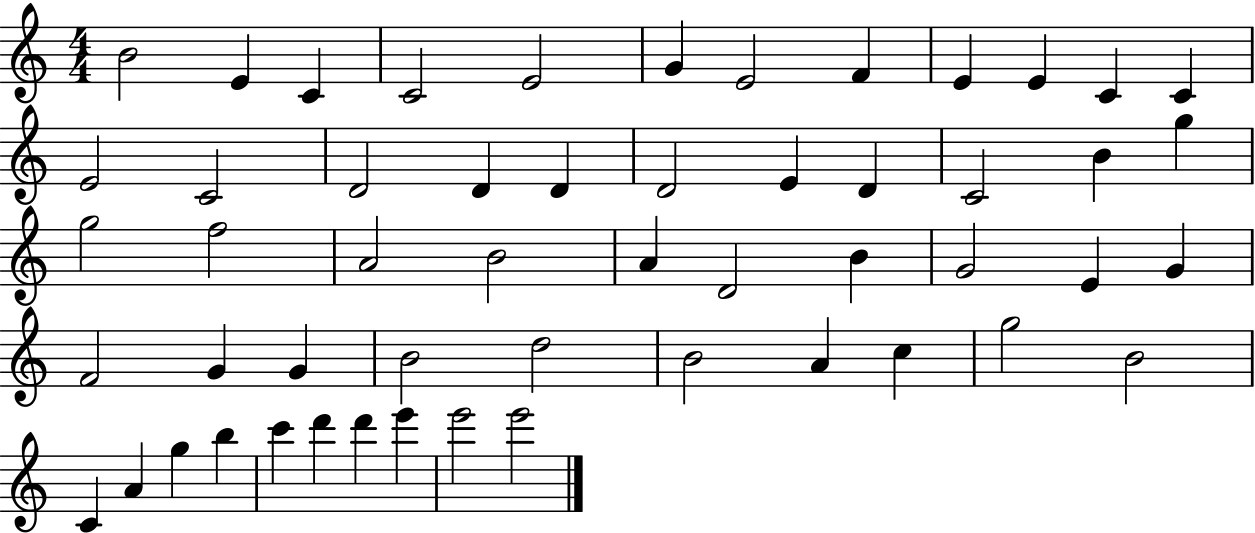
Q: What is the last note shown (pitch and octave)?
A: E6